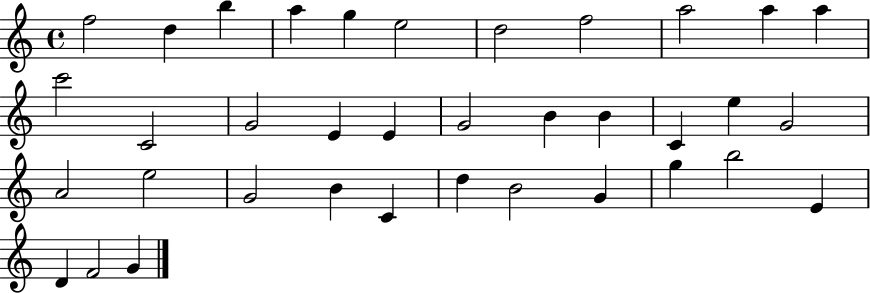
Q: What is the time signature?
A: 4/4